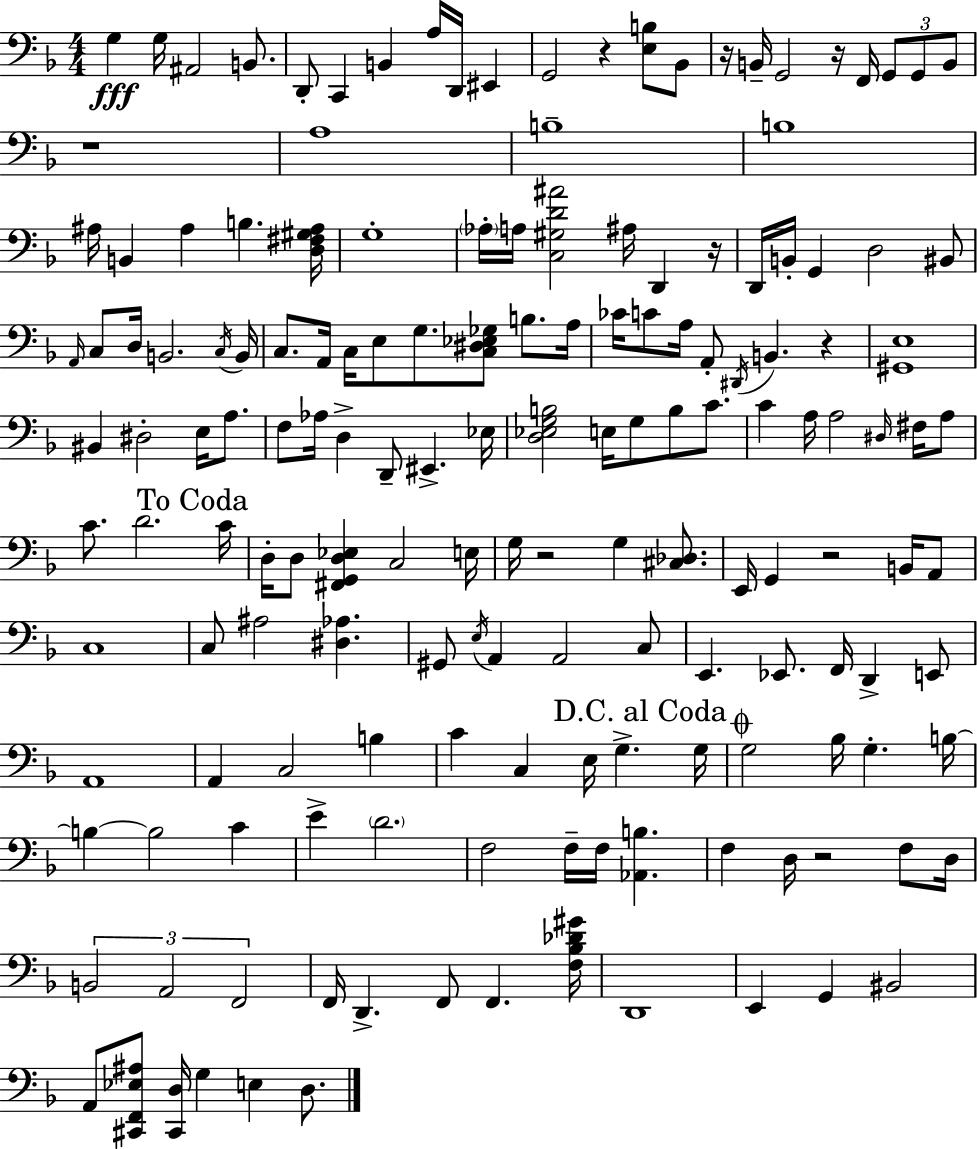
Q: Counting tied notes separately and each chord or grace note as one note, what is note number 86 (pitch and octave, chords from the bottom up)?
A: [F#2,G2,D3,Eb3]